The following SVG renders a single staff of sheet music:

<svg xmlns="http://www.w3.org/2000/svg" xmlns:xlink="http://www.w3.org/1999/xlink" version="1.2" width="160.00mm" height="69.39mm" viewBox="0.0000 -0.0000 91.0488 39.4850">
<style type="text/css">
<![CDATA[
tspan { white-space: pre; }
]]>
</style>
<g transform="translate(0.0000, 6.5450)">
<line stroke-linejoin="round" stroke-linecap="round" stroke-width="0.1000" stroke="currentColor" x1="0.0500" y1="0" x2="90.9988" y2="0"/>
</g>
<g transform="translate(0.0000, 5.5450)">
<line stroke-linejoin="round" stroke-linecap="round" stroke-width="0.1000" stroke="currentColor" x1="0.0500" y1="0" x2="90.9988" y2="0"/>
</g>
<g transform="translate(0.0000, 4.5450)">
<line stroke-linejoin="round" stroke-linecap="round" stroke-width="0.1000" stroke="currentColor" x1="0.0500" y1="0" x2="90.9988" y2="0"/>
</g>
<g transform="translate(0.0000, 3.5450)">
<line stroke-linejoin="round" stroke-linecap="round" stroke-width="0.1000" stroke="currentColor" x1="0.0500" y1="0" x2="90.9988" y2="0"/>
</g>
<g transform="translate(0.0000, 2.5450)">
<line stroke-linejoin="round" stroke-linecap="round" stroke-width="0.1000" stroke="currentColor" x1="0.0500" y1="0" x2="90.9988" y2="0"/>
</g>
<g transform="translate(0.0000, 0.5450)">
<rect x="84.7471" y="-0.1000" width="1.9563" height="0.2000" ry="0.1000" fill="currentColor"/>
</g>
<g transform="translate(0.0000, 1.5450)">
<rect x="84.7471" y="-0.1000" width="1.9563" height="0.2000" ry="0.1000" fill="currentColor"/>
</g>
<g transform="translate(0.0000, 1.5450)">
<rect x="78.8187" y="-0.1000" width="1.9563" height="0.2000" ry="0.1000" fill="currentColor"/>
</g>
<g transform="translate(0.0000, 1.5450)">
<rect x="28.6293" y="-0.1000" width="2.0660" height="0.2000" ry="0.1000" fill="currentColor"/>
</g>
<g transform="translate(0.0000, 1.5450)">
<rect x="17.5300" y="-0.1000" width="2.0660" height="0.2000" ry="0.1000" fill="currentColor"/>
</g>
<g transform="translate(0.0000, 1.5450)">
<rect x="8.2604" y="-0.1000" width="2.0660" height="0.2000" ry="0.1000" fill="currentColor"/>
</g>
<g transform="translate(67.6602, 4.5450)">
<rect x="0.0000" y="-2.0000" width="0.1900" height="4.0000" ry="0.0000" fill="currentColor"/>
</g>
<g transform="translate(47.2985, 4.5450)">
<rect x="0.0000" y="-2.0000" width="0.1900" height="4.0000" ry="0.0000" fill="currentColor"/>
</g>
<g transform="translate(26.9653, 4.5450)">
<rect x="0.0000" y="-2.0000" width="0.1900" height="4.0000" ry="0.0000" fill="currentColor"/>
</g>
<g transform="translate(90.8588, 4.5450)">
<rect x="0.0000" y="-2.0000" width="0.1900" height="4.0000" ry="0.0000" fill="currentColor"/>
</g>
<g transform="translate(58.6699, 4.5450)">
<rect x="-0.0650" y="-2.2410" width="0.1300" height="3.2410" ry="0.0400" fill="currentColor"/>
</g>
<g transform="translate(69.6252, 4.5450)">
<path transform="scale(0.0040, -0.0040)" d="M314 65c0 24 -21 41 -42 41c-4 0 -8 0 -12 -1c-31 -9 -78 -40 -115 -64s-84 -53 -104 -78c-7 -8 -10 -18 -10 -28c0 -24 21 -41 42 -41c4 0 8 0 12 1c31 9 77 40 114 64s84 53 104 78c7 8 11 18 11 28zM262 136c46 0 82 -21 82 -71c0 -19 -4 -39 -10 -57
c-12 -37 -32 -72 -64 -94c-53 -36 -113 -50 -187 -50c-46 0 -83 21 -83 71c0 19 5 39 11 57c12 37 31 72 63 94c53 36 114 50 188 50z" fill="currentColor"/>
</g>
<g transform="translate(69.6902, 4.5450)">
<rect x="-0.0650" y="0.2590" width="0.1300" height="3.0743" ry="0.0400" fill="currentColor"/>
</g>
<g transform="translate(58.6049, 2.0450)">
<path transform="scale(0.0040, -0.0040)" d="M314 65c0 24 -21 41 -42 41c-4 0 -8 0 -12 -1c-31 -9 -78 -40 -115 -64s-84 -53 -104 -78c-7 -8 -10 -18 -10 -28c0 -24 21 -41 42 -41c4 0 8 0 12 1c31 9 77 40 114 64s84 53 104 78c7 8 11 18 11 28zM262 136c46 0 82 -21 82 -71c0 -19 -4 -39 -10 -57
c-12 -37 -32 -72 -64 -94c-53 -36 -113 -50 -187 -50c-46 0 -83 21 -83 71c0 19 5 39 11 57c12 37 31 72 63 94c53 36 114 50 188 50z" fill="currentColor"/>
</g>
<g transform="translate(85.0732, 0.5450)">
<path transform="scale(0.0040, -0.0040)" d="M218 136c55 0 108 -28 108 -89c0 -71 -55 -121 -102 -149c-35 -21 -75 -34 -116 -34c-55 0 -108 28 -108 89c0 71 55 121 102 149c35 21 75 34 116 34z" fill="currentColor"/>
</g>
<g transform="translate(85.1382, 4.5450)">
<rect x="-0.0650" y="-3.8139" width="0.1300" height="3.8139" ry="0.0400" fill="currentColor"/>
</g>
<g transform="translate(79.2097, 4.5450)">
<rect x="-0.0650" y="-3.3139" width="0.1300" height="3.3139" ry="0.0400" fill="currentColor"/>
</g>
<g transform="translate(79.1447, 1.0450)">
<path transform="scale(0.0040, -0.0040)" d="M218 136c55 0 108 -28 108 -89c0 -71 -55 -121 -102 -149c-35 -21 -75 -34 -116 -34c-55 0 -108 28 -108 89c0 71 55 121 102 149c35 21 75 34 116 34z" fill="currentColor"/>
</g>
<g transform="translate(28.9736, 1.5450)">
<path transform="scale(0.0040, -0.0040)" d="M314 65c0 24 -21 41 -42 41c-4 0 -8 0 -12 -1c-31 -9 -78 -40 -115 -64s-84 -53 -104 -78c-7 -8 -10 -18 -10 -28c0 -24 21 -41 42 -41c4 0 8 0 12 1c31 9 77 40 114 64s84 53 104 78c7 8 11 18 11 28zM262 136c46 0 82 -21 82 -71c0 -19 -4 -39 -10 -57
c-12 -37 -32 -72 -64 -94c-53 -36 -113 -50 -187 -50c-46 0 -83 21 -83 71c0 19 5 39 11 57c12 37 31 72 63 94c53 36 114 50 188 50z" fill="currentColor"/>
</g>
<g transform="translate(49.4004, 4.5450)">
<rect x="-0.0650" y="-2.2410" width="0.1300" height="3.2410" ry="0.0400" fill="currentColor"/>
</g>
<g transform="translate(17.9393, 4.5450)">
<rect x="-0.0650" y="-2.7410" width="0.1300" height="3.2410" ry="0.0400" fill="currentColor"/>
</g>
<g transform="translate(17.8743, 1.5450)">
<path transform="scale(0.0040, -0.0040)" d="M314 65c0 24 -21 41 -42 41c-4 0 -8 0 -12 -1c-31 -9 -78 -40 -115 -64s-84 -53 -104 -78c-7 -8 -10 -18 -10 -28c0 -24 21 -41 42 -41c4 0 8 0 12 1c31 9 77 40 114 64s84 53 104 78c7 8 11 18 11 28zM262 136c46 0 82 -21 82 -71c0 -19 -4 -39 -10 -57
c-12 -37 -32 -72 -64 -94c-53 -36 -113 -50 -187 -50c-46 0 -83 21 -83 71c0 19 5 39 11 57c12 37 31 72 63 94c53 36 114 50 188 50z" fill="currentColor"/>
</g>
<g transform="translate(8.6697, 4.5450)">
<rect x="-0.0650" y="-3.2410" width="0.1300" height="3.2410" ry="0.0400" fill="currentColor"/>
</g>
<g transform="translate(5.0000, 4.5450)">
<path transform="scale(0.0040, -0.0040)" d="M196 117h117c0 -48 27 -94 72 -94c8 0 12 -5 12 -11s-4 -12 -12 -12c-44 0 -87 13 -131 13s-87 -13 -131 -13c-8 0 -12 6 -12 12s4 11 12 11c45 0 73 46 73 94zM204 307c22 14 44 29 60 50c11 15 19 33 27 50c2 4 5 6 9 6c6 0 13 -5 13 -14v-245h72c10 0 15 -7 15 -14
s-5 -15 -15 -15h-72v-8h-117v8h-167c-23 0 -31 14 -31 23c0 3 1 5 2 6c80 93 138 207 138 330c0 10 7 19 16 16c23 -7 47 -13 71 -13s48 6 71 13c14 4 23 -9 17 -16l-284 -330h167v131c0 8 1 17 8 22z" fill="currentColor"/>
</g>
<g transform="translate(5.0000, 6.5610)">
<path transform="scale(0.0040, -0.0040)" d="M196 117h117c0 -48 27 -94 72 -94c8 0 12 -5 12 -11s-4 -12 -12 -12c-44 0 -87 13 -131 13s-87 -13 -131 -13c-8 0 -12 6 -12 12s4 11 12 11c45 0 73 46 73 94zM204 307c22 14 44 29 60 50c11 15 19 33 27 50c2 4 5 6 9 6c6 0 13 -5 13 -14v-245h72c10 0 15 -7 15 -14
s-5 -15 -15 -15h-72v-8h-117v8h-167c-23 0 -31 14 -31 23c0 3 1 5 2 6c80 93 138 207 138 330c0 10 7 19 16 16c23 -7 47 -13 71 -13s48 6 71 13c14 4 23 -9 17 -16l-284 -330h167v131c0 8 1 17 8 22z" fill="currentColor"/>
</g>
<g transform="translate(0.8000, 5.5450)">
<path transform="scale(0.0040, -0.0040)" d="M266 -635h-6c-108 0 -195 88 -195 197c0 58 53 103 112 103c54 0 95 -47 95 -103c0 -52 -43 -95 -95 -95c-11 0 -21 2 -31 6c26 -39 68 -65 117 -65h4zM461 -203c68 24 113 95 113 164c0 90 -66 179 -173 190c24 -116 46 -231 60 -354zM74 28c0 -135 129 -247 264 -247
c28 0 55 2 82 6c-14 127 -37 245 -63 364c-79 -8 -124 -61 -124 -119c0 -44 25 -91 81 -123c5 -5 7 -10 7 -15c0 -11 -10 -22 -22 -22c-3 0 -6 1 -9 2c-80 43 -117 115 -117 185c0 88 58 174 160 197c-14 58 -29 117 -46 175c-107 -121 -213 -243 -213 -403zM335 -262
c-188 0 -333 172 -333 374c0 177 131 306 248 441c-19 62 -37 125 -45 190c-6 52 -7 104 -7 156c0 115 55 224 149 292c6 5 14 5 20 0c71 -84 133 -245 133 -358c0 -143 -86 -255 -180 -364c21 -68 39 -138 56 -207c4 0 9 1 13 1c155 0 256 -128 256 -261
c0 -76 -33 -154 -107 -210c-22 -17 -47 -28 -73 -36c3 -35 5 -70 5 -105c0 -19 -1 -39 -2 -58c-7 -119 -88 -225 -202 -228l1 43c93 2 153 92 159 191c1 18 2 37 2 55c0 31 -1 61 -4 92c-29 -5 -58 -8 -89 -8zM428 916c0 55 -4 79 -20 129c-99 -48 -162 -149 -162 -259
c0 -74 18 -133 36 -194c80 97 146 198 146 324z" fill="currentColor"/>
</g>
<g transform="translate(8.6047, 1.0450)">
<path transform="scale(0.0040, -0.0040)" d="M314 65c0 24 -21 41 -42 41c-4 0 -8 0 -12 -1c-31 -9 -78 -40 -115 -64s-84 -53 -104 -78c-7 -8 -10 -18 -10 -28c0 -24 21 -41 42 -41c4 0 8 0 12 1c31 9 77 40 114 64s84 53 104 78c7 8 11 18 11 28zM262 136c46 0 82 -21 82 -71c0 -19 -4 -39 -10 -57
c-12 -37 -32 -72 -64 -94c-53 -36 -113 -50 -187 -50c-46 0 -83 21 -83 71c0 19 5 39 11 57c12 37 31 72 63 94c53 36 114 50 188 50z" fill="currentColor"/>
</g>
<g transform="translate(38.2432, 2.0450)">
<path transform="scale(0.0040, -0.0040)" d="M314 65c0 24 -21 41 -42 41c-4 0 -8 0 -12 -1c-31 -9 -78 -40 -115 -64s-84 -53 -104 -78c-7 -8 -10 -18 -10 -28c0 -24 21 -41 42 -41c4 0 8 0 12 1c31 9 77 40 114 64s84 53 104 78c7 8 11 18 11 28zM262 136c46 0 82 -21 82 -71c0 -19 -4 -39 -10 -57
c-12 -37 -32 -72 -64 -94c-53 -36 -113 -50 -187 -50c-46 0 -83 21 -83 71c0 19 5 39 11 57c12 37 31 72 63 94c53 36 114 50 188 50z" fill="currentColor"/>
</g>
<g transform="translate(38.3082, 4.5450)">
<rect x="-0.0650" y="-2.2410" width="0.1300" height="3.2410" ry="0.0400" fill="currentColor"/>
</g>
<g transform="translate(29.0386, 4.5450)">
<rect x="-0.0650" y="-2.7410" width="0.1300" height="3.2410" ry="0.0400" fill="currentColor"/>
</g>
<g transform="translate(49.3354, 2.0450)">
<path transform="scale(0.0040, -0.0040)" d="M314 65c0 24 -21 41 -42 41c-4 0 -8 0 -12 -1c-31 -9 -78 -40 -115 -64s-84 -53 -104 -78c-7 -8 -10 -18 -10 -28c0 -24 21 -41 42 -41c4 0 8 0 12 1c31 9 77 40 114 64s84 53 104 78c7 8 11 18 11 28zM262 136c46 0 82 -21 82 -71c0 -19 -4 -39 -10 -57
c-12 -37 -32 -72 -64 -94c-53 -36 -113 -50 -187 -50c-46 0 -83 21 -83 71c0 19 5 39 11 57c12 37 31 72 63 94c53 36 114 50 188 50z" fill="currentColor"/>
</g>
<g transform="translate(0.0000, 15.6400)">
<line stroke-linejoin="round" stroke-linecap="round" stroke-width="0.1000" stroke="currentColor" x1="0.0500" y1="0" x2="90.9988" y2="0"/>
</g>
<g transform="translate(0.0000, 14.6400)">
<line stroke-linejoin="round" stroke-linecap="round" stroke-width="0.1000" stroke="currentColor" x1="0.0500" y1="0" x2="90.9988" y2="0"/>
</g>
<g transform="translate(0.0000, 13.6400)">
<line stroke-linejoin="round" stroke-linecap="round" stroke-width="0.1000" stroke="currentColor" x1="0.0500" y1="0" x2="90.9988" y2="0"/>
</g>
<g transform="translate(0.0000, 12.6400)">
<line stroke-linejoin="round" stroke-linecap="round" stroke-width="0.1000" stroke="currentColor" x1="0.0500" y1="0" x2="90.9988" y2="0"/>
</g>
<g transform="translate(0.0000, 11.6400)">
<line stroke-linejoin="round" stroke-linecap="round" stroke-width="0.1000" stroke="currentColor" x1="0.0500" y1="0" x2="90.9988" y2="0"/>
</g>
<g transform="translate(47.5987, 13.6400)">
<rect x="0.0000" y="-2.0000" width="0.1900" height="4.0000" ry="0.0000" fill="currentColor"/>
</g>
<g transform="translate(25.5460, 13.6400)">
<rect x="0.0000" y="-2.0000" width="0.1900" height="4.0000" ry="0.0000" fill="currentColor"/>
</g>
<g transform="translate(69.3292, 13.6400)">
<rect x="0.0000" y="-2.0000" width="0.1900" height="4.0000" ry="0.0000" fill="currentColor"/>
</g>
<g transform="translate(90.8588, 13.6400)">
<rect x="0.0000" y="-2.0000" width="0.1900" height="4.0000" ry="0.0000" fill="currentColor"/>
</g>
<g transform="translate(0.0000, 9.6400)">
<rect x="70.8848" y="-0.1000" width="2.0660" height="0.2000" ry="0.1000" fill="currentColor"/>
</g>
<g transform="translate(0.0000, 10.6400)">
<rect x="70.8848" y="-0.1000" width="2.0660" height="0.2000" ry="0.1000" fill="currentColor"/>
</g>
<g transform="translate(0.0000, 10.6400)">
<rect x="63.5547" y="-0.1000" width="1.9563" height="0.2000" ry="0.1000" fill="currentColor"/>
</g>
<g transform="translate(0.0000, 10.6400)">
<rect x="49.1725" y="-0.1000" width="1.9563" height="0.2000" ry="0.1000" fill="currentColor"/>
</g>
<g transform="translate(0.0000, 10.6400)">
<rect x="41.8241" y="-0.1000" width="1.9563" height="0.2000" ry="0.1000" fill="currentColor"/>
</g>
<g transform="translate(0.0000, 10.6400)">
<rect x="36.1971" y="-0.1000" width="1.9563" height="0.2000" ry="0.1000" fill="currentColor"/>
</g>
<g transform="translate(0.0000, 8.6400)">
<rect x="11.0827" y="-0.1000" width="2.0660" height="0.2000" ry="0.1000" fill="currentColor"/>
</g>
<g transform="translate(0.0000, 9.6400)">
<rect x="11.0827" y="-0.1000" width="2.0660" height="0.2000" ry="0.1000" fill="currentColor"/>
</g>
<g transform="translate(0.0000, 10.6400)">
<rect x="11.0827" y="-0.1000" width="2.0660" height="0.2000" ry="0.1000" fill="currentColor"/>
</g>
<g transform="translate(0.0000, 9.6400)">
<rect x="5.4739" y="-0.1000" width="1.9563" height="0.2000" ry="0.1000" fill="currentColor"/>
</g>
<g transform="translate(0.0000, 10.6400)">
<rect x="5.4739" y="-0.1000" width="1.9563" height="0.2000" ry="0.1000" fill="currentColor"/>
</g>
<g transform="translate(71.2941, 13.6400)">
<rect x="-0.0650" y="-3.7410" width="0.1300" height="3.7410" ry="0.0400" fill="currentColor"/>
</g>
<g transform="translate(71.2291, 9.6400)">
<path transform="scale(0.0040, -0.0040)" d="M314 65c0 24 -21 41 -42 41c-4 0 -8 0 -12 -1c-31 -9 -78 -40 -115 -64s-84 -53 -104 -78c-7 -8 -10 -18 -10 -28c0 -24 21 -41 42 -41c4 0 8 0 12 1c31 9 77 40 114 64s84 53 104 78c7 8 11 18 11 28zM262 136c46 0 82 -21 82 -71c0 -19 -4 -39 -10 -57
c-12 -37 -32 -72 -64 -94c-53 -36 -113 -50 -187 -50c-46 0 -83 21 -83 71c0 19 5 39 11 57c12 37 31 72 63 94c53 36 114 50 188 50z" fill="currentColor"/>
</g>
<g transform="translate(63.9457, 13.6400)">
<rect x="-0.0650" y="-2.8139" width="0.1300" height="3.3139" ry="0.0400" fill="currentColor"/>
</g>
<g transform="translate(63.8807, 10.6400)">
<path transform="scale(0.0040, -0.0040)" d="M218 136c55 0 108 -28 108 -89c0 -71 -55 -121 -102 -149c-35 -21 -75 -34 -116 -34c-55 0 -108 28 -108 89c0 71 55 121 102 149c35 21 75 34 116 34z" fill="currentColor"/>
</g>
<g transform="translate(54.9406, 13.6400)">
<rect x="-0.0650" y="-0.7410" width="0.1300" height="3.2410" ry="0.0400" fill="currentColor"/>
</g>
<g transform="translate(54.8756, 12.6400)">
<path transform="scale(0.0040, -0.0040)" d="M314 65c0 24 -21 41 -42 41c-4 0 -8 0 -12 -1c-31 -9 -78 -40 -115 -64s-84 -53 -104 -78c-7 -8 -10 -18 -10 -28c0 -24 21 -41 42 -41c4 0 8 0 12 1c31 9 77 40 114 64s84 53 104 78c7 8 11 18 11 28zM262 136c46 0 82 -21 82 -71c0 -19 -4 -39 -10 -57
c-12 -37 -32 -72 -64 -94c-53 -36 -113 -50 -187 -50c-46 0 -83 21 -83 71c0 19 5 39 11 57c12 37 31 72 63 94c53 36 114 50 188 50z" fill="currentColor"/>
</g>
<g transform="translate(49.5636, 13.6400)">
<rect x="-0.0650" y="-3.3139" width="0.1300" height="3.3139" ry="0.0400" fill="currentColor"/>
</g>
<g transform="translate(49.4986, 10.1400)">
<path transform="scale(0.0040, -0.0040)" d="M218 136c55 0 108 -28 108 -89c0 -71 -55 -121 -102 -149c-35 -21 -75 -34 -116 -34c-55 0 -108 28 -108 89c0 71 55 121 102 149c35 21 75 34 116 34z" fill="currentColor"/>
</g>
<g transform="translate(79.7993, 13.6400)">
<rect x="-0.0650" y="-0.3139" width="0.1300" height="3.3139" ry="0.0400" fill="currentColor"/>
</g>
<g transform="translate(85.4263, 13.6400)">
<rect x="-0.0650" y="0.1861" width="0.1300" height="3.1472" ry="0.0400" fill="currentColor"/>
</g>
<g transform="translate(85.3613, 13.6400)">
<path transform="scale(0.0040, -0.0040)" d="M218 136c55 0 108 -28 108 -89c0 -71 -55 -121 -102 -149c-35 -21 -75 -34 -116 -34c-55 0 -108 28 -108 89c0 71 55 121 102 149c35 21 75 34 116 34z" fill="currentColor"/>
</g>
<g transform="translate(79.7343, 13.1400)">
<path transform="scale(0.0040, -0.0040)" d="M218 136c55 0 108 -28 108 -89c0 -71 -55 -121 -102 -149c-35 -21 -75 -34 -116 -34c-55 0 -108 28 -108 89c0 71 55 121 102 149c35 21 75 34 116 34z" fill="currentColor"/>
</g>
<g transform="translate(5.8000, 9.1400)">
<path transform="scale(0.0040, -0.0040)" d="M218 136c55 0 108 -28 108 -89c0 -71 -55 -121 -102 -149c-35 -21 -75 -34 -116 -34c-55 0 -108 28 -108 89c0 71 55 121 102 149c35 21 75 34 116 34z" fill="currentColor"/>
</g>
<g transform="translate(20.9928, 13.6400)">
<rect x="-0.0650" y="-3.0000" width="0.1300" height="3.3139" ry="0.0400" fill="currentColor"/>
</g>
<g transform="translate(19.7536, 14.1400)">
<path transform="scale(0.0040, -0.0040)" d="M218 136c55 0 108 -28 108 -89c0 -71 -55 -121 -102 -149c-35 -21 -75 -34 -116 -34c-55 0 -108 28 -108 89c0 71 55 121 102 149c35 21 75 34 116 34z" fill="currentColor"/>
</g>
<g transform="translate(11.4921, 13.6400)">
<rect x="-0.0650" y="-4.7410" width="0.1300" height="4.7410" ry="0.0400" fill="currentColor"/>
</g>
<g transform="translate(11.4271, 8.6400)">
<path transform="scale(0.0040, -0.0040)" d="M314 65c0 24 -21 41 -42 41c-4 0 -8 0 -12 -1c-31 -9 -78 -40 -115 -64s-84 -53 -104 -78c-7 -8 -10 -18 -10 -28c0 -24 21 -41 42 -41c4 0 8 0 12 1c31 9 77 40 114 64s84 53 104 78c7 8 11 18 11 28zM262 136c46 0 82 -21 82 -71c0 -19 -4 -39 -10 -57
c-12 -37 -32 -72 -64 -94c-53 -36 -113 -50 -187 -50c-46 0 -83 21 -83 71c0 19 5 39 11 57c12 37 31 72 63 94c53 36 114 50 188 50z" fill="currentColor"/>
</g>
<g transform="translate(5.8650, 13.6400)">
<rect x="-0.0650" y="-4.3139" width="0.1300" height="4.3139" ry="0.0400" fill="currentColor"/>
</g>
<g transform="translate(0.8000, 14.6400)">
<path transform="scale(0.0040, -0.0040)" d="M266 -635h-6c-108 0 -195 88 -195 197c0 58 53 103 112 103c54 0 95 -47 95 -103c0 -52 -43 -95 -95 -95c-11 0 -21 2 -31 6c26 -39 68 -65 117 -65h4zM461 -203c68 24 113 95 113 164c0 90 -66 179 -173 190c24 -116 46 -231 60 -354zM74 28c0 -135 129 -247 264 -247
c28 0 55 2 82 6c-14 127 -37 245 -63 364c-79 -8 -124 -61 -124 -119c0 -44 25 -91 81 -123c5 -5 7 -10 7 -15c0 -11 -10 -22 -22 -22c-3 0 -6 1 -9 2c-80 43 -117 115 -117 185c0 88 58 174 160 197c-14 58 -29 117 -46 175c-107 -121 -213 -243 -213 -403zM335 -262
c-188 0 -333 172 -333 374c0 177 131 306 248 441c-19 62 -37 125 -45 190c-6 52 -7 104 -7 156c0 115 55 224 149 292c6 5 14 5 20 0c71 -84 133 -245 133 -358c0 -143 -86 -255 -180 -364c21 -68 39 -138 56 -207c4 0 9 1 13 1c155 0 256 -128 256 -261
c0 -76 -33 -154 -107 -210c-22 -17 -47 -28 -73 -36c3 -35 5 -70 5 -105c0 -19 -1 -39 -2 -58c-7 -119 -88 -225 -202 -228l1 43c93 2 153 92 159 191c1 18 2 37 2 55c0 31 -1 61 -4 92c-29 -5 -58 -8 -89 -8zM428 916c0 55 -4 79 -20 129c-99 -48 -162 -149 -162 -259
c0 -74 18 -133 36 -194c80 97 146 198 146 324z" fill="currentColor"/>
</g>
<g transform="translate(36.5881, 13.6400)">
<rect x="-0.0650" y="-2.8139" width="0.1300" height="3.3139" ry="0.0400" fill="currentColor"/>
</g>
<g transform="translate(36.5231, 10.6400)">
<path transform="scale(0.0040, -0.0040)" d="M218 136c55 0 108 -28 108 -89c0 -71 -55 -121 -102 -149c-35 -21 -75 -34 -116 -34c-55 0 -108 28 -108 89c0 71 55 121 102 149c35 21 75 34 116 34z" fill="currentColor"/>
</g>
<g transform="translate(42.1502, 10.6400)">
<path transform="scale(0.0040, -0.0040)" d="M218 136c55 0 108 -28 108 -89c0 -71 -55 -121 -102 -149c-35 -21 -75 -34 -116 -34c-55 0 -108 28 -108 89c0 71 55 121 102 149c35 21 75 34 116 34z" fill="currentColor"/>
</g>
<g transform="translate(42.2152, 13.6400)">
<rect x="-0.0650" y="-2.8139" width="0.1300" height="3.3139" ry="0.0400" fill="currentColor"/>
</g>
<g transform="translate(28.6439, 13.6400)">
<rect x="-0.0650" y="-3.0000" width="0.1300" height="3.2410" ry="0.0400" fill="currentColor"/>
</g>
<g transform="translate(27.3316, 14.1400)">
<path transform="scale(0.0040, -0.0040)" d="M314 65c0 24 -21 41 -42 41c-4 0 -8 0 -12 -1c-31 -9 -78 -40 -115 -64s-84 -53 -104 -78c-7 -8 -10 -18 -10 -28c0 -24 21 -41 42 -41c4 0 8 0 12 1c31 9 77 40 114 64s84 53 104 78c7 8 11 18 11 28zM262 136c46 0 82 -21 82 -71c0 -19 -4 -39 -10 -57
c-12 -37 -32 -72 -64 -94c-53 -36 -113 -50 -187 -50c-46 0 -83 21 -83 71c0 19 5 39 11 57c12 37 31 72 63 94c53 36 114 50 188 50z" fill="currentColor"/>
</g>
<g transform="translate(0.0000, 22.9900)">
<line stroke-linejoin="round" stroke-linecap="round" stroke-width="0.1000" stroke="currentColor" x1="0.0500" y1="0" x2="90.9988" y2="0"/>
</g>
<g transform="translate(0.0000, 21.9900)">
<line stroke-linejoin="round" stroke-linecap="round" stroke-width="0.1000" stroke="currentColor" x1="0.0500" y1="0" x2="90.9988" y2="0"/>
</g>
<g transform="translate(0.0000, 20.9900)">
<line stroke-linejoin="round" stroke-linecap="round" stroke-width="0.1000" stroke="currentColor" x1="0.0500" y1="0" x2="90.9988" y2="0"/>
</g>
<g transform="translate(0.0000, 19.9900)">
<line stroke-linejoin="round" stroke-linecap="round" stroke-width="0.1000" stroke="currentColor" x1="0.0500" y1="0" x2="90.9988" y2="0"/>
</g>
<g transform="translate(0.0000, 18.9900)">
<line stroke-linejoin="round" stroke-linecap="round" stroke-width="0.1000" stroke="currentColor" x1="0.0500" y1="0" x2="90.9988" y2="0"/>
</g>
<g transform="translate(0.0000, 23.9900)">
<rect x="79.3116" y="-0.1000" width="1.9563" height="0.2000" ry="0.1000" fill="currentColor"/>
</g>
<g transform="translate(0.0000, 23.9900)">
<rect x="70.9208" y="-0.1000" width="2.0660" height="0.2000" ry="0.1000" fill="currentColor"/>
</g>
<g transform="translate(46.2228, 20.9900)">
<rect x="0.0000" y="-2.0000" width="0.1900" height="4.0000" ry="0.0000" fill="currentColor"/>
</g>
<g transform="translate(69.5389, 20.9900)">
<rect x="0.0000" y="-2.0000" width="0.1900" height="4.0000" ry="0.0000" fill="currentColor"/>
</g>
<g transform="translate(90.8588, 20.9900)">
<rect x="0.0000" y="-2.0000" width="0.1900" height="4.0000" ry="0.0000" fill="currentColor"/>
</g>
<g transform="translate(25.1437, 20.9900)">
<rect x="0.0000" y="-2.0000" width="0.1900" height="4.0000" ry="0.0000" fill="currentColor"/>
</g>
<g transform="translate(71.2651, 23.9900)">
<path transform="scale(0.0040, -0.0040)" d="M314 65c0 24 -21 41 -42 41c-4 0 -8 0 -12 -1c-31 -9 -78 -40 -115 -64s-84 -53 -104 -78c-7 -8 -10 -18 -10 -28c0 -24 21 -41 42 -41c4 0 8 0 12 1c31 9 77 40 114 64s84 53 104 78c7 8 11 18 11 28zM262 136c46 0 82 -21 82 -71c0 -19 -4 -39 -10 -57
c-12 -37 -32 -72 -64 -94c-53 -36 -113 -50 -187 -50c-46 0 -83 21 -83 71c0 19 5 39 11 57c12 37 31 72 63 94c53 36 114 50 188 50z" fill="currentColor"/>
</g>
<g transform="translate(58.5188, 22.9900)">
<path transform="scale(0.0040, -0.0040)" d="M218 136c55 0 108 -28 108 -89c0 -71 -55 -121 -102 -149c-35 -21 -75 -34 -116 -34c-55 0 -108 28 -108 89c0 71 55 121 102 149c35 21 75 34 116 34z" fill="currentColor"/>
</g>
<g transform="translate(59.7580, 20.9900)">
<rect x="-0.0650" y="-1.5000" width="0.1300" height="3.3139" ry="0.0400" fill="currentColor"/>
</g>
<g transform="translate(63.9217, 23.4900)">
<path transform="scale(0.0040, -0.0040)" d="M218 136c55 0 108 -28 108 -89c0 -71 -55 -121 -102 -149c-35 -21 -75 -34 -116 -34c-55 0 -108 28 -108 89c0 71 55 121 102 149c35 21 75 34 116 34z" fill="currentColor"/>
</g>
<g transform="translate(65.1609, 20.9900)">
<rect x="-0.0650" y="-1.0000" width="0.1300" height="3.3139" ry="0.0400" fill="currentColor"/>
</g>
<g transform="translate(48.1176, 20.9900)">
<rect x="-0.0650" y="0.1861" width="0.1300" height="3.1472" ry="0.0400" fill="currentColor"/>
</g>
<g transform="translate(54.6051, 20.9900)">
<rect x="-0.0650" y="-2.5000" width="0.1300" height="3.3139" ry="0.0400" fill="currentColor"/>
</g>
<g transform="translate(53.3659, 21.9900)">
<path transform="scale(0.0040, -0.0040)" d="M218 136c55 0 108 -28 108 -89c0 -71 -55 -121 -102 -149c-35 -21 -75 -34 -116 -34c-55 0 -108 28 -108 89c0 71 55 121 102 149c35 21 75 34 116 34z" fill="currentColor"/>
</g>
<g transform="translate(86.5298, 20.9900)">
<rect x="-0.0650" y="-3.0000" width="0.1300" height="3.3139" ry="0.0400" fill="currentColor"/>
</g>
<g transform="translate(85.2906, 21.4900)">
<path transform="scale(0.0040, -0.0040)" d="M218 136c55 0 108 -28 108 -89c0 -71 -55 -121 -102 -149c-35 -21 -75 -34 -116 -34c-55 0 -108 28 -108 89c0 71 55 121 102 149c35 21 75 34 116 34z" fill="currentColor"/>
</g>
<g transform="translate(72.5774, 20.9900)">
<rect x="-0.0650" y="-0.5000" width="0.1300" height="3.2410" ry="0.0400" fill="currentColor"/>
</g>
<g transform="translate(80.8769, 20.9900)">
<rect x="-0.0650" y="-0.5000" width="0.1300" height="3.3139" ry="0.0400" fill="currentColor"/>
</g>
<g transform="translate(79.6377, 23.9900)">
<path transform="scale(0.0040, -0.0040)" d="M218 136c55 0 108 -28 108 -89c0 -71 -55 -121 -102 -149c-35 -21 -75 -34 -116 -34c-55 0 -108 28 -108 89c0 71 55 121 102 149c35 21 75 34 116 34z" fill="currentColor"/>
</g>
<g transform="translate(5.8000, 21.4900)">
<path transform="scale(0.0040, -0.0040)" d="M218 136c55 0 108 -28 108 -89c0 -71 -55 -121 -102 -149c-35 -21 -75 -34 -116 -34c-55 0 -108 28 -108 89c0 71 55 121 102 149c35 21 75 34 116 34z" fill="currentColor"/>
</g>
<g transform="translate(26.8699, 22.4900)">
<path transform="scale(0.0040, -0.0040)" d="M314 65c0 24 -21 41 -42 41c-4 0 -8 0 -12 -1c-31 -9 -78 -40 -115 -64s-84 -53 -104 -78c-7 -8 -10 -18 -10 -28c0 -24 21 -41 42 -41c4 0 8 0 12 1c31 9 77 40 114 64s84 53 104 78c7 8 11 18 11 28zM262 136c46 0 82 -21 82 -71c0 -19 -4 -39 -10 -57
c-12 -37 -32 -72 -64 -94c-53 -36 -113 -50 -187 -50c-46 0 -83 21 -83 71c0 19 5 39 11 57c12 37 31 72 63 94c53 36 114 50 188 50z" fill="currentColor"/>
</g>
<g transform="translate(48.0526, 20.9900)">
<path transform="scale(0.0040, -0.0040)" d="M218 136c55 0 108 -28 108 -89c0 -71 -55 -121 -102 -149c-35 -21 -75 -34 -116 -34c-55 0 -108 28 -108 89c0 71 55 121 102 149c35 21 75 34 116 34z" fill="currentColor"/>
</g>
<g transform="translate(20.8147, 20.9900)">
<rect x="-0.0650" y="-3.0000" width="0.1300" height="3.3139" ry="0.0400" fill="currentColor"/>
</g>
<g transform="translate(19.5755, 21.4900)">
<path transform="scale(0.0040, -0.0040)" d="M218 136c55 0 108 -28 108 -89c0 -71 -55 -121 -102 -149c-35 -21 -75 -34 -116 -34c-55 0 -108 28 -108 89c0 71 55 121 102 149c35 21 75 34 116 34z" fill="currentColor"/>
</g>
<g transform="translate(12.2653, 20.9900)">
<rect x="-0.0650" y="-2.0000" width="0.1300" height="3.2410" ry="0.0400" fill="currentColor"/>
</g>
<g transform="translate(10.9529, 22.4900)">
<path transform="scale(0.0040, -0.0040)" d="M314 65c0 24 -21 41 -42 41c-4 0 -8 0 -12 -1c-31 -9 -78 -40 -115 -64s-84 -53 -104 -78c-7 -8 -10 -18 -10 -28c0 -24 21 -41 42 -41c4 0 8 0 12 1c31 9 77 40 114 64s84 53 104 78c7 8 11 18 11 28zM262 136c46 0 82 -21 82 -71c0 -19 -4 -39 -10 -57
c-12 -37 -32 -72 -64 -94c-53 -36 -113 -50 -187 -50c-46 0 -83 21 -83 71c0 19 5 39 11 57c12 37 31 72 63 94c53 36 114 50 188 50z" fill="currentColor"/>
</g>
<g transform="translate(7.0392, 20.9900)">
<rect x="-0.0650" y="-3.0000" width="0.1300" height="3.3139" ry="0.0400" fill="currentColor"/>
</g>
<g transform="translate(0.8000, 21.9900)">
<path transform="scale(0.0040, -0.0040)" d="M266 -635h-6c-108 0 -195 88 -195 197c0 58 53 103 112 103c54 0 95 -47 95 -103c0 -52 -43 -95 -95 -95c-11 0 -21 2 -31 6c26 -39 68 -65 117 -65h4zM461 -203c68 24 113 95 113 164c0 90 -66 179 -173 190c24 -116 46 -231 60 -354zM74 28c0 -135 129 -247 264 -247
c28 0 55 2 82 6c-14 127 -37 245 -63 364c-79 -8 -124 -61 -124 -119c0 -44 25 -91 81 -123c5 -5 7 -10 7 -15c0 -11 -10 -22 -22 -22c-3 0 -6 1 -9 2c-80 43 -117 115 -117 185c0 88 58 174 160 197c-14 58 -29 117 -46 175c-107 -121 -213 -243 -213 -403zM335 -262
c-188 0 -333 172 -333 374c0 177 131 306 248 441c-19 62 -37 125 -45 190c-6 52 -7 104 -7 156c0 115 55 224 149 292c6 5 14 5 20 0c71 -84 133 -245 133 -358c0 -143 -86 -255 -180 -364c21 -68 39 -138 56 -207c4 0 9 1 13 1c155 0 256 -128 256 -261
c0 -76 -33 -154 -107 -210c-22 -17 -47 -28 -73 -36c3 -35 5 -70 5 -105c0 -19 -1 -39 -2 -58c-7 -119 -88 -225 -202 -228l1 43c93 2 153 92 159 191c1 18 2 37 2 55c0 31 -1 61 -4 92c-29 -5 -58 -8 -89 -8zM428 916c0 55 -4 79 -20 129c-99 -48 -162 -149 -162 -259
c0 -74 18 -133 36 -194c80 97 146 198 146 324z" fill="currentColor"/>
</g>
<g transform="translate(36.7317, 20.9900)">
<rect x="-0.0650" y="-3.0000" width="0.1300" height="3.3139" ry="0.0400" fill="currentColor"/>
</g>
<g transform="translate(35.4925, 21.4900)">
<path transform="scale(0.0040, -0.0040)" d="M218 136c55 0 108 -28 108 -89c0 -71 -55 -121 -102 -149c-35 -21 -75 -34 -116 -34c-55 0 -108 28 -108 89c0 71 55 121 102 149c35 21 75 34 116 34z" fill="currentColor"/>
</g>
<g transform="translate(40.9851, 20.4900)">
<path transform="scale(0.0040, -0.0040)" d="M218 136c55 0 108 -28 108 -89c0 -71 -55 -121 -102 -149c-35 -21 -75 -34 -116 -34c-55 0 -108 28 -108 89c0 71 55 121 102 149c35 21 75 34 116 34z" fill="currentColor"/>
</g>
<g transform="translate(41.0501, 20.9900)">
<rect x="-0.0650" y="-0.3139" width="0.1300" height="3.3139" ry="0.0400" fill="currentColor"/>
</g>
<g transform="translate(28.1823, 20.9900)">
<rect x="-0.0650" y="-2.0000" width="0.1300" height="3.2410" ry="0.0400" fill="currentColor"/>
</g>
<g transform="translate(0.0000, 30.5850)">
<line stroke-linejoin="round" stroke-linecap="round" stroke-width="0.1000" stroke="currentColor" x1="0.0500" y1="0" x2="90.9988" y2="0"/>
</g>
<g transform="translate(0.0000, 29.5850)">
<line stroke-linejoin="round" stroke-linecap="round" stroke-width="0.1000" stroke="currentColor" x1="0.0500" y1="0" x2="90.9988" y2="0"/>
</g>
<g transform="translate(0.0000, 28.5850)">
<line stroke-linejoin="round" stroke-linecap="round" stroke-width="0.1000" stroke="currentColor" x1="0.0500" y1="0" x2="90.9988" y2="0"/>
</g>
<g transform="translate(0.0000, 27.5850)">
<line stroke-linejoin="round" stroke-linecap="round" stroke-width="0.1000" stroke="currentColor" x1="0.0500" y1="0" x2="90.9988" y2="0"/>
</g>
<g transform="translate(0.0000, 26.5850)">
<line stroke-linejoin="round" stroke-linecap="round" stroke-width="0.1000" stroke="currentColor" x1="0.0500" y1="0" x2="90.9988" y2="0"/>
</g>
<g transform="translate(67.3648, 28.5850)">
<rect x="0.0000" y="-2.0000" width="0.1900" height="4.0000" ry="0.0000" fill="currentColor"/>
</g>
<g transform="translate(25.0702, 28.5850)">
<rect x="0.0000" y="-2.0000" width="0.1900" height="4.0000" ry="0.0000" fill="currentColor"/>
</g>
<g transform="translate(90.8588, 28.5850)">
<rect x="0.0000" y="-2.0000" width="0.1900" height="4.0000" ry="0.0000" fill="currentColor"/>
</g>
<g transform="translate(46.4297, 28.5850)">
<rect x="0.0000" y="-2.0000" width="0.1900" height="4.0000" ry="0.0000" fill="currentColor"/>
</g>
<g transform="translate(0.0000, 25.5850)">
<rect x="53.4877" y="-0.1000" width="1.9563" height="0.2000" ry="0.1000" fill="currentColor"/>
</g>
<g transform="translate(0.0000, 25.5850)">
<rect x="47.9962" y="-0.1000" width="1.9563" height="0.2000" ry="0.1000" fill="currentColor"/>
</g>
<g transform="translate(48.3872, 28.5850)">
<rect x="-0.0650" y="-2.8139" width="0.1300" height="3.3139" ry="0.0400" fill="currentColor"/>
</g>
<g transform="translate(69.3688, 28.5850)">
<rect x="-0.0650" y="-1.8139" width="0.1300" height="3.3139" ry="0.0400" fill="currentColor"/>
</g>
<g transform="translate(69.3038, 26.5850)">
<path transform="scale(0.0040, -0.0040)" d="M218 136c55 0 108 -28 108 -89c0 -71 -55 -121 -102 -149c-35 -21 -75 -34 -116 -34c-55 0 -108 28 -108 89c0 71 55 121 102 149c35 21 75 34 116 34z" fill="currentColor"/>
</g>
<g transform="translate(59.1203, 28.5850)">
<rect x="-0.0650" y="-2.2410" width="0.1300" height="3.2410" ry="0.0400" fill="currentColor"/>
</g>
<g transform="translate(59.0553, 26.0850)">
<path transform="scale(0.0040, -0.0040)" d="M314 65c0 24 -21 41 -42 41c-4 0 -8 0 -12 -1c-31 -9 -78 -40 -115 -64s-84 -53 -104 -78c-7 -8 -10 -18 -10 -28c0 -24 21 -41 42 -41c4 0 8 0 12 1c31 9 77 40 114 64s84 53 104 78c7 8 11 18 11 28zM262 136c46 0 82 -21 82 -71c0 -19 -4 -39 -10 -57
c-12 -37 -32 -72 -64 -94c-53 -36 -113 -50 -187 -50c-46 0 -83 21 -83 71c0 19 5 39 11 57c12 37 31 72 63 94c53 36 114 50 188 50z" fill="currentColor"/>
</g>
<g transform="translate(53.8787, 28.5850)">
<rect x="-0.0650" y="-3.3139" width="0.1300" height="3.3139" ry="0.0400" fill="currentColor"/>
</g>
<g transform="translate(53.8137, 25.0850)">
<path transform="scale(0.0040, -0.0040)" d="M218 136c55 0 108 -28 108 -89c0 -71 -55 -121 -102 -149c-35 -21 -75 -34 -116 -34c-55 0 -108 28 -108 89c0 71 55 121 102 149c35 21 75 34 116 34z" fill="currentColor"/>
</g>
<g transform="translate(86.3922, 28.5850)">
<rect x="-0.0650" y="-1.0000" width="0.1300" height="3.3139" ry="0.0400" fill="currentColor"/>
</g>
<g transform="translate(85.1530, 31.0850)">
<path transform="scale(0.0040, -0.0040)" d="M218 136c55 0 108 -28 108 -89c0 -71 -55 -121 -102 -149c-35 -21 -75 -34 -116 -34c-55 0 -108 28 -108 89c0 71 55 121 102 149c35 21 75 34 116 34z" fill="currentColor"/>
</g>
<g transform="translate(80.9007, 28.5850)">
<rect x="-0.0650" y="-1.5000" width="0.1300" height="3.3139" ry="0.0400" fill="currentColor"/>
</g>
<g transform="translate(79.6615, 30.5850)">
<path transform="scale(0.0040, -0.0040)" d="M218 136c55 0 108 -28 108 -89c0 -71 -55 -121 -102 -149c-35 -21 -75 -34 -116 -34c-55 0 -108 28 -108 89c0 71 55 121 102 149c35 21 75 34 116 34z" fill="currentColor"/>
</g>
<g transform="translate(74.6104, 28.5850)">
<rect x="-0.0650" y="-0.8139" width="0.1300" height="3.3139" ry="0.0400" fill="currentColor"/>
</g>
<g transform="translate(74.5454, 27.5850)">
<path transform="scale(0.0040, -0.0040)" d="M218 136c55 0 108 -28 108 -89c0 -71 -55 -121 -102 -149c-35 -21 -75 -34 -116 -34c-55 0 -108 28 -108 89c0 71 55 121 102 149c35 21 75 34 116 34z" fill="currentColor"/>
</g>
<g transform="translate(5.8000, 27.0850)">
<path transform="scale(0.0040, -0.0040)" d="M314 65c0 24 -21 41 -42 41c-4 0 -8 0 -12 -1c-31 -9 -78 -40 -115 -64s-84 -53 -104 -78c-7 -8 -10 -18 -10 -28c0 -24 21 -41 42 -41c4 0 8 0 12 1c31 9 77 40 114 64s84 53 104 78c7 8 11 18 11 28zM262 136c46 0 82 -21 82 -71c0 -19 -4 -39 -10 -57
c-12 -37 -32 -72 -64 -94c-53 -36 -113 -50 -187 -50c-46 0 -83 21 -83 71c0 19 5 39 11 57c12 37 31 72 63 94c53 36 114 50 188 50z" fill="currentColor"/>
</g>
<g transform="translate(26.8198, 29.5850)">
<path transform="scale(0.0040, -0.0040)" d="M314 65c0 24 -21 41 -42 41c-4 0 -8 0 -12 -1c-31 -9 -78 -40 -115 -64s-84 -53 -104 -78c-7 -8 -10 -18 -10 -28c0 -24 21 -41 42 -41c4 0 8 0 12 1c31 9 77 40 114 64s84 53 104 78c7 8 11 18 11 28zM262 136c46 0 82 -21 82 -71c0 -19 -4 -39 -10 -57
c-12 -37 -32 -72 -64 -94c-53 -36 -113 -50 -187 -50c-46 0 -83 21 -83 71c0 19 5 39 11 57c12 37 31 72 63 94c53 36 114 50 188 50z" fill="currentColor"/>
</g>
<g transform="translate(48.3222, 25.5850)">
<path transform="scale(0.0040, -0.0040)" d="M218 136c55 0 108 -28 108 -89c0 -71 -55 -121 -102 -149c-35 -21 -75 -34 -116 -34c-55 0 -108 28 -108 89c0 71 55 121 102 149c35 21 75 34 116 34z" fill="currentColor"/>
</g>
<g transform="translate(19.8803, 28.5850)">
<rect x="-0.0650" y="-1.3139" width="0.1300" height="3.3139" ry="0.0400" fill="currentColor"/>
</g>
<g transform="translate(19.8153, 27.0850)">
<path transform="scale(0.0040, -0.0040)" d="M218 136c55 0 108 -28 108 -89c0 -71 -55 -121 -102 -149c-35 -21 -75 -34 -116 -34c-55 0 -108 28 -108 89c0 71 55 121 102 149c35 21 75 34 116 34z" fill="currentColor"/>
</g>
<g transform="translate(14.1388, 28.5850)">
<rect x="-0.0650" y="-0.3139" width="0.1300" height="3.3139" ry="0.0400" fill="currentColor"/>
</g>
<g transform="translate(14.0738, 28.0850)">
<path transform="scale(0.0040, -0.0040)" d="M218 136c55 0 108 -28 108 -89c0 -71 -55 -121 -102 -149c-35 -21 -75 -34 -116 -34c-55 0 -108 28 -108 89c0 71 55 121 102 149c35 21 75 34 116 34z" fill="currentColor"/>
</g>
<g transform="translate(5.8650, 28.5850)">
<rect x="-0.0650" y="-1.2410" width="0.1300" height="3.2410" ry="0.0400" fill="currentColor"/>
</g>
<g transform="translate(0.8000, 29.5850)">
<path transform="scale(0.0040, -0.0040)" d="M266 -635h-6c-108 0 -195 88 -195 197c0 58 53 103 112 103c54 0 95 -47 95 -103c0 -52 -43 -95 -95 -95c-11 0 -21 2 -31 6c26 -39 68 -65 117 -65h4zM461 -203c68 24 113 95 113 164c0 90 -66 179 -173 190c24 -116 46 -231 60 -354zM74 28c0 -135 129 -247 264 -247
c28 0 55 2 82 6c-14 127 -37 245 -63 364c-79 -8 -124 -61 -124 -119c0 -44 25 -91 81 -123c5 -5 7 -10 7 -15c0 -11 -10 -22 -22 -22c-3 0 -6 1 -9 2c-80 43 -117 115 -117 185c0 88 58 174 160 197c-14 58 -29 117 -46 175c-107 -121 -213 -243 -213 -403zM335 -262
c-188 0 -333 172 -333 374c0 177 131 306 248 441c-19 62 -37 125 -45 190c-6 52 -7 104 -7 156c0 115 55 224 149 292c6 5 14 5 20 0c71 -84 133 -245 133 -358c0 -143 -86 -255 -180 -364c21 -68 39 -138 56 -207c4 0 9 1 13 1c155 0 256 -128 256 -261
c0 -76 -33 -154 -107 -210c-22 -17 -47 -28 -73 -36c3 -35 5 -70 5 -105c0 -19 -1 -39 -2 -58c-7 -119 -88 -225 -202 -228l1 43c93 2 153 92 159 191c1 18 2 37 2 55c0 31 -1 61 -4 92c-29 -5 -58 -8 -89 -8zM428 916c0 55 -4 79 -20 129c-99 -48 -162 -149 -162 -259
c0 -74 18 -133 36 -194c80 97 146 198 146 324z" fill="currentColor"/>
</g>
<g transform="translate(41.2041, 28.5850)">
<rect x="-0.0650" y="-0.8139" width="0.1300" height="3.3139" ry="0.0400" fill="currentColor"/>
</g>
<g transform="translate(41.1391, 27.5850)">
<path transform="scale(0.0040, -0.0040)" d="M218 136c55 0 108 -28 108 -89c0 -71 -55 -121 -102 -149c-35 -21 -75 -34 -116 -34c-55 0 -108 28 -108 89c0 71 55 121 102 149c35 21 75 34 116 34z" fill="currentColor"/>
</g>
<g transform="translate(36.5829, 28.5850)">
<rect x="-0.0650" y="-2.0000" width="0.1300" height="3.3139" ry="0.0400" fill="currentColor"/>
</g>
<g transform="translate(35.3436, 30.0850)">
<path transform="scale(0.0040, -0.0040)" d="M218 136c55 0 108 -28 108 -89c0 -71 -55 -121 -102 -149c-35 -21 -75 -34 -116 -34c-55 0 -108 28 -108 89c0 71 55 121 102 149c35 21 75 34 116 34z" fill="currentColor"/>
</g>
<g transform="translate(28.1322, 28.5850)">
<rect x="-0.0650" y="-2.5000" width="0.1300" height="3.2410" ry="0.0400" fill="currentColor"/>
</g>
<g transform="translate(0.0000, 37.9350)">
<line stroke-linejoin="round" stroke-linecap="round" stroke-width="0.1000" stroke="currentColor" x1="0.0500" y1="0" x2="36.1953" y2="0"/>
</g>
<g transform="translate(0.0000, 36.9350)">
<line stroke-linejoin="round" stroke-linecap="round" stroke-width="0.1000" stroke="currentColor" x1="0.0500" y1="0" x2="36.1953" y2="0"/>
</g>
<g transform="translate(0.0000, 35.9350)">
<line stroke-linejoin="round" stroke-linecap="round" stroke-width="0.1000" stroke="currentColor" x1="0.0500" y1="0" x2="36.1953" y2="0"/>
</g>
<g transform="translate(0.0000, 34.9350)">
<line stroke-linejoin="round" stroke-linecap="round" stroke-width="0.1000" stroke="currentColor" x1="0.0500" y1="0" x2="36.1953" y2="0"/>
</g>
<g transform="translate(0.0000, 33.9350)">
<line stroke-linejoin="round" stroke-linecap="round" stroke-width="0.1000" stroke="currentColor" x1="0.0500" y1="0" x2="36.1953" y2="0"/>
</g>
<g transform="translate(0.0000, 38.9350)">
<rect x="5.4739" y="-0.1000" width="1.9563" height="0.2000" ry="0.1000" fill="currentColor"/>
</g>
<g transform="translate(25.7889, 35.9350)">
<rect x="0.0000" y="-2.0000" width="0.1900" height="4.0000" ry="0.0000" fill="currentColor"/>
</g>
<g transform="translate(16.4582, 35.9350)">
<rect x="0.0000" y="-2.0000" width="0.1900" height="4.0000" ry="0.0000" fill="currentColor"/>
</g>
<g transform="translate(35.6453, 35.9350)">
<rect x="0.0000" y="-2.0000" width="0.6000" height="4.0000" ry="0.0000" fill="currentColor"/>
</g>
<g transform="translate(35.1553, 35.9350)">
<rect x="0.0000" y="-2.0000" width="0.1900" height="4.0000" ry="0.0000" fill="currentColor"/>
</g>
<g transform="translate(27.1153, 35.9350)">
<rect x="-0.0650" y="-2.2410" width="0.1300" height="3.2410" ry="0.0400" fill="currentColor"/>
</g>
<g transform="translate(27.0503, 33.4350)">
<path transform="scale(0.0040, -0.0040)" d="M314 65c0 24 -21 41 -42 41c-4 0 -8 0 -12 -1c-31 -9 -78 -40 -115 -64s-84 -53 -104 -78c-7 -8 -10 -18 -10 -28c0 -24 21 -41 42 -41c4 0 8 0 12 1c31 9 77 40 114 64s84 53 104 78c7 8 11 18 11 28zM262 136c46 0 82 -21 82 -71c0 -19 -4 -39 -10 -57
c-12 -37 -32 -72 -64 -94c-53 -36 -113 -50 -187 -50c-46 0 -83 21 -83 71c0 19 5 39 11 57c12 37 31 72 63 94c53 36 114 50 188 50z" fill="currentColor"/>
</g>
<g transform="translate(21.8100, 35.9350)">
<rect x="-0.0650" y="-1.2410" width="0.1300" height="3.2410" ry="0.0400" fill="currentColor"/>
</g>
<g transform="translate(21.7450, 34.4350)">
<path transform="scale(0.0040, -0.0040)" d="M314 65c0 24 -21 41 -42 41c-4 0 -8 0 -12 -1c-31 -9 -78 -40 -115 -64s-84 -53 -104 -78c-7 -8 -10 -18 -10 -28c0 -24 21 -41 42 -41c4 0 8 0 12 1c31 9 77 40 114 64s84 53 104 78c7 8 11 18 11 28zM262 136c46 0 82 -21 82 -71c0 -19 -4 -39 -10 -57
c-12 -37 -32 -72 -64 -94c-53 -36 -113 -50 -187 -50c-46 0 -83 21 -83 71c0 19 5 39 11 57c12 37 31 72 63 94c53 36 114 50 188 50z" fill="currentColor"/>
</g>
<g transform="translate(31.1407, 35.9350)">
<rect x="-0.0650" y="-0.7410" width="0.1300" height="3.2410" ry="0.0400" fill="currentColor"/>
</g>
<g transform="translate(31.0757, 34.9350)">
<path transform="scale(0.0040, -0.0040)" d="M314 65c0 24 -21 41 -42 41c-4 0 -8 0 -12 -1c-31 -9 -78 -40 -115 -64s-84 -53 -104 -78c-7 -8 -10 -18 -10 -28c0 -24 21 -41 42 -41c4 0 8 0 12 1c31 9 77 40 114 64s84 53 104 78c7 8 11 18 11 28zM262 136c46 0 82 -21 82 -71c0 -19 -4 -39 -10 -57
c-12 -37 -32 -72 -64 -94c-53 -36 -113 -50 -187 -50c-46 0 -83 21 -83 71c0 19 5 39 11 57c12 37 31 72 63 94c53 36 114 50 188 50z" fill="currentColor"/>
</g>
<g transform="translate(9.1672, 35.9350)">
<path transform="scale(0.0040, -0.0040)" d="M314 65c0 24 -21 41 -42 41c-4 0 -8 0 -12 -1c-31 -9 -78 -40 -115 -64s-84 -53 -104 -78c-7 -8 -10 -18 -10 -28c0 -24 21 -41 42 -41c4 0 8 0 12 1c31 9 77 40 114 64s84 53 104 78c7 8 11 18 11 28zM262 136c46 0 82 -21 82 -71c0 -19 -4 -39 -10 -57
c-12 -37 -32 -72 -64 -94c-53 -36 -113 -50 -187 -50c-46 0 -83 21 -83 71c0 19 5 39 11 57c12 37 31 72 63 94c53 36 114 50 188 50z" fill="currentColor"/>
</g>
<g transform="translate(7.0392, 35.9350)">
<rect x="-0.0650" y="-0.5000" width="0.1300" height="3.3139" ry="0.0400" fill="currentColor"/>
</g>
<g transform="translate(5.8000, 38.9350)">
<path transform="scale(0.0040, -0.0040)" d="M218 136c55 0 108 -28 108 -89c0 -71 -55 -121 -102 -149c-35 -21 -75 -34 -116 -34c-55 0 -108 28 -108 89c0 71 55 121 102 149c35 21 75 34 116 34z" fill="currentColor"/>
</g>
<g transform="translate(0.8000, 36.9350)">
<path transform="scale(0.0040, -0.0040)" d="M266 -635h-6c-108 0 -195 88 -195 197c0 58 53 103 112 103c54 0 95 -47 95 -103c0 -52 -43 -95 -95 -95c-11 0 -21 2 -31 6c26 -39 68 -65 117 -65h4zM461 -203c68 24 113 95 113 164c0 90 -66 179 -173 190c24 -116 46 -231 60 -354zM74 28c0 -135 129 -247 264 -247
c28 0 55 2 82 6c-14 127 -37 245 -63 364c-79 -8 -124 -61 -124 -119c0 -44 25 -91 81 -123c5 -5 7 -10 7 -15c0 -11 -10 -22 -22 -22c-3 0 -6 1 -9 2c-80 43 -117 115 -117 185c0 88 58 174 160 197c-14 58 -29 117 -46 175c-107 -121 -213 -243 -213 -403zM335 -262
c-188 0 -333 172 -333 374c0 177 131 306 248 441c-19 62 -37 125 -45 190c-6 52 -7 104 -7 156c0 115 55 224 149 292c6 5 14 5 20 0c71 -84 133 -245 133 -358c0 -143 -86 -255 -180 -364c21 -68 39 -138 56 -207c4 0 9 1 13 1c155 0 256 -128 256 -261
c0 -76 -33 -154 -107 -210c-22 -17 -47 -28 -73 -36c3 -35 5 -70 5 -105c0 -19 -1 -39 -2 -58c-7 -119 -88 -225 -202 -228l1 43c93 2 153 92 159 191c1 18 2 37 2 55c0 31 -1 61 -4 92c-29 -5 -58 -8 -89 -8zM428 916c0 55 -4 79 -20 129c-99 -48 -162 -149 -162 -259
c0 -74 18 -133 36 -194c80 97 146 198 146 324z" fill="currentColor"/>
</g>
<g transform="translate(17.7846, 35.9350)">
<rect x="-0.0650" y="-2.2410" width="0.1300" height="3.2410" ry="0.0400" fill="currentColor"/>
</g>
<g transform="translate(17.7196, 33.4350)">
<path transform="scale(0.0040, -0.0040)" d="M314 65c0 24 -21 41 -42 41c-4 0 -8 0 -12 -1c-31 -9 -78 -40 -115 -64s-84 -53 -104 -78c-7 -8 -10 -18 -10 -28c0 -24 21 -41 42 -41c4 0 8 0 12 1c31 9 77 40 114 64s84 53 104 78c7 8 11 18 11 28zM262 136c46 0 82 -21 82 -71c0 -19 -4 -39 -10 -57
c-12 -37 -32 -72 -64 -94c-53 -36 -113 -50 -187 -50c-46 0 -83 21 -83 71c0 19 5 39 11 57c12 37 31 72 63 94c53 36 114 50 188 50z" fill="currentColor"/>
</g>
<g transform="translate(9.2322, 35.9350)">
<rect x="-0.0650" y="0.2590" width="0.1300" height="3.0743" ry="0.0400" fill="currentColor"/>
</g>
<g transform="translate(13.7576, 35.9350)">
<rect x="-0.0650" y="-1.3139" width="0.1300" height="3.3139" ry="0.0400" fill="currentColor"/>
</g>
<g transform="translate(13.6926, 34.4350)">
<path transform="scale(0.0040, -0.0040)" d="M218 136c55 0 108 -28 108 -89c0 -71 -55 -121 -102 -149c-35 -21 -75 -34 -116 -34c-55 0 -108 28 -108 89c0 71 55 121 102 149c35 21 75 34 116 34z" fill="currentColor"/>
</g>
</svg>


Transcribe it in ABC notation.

X:1
T:
M:4/4
L:1/8
K:C
b4 a4 | a4 g4 | g4 g4 | B4 b2 c'2 |
d'2 e'4 A2 | A4 a2 a2 | b2 d4 a2 | c'4 c2 B2 |
A2 F4 A2 | F4 A2 c2 | B2 G2 E2 D2 | C4 C2 A2 |
e4 c2 e2 | G4 F2 d2 | a2 b2 g4 | f2 d2 E2 D2 |
C2 B4 e2 | g4 e4 | g4 d4 |]